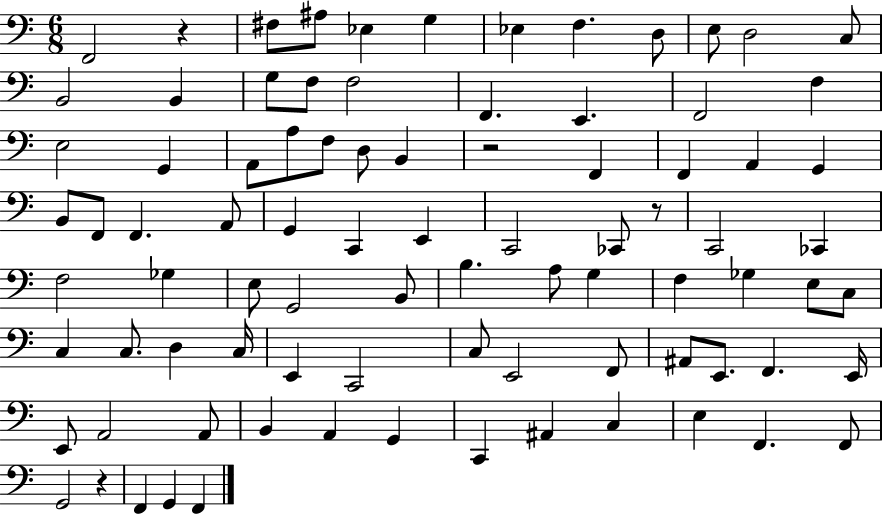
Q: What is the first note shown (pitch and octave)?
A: F2